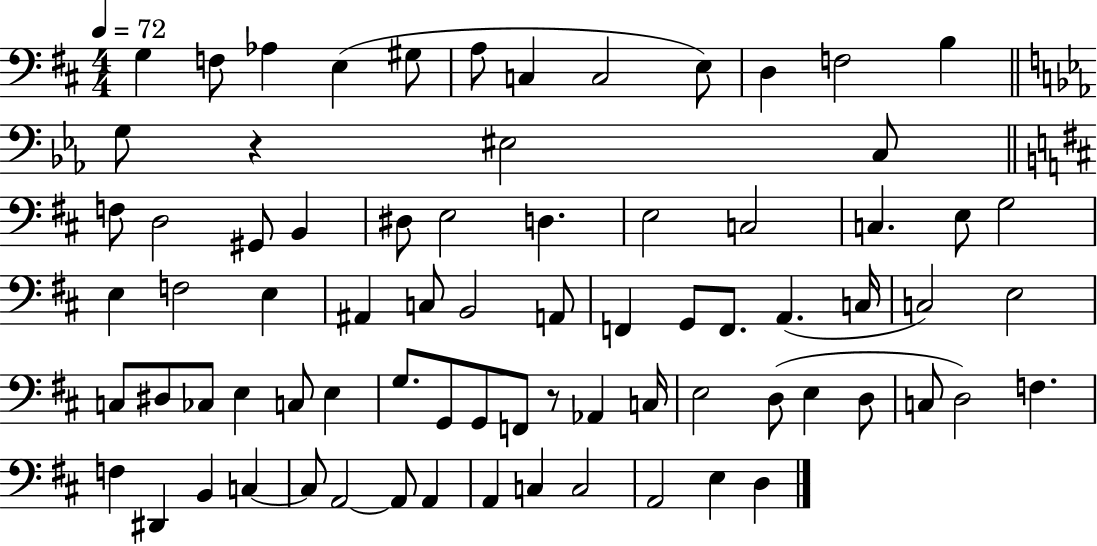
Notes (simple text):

G3/q F3/e Ab3/q E3/q G#3/e A3/e C3/q C3/h E3/e D3/q F3/h B3/q G3/e R/q E#3/h C3/e F3/e D3/h G#2/e B2/q D#3/e E3/h D3/q. E3/h C3/h C3/q. E3/e G3/h E3/q F3/h E3/q A#2/q C3/e B2/h A2/e F2/q G2/e F2/e. A2/q. C3/s C3/h E3/h C3/e D#3/e Cb3/e E3/q C3/e E3/q G3/e. G2/e G2/e F2/e R/e Ab2/q C3/s E3/h D3/e E3/q D3/e C3/e D3/h F3/q. F3/q D#2/q B2/q C3/q C3/e A2/h A2/e A2/q A2/q C3/q C3/h A2/h E3/q D3/q